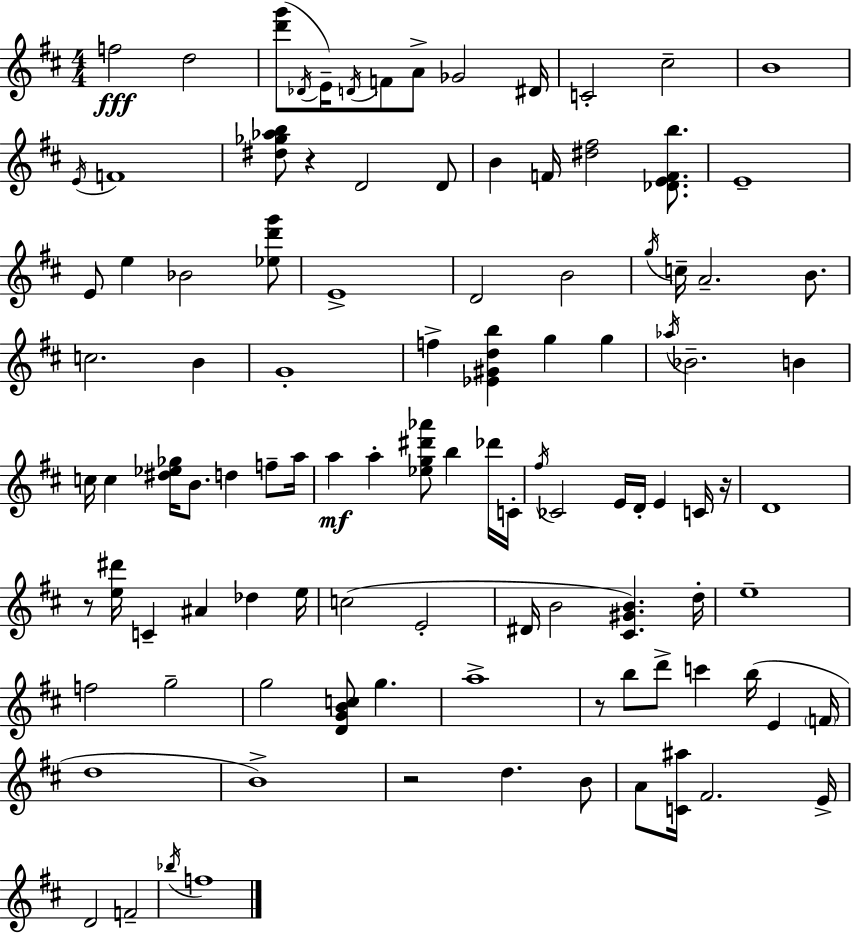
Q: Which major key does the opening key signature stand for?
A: D major